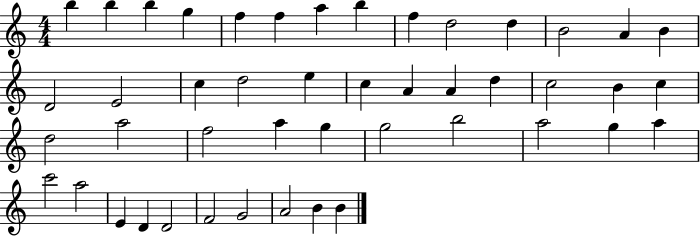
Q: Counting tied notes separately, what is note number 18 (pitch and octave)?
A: D5